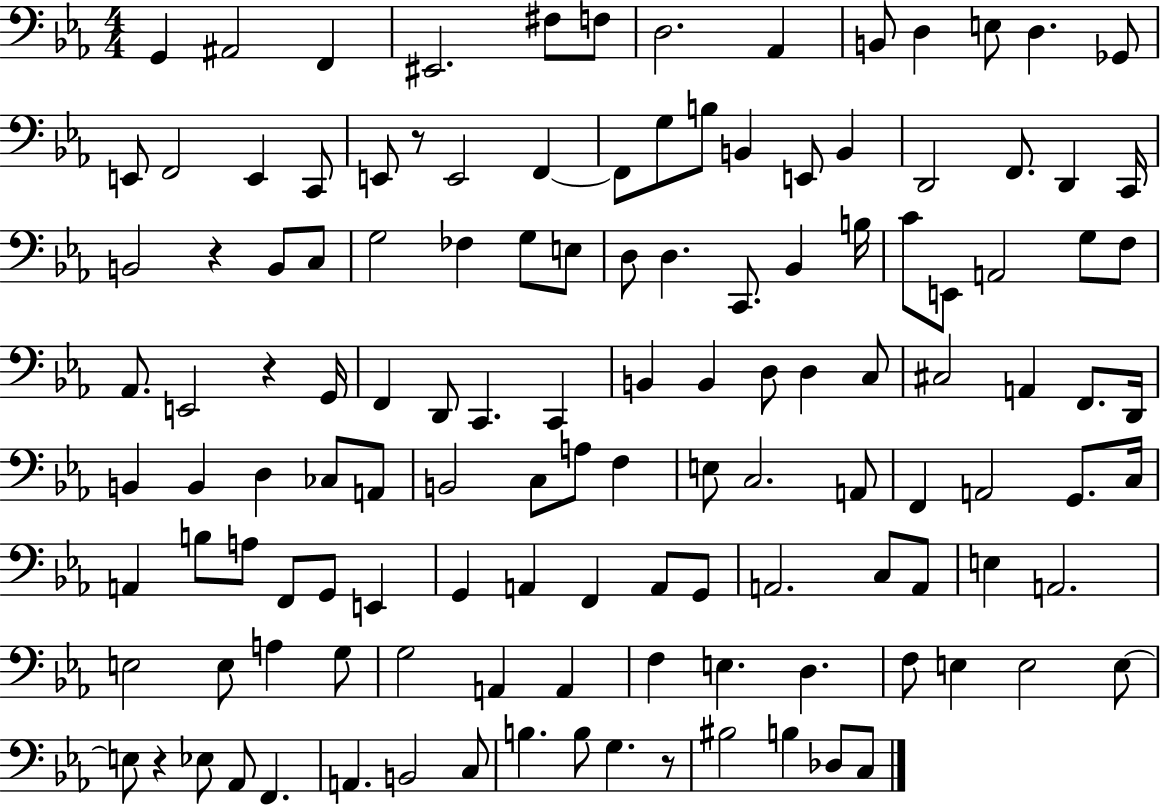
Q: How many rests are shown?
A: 5